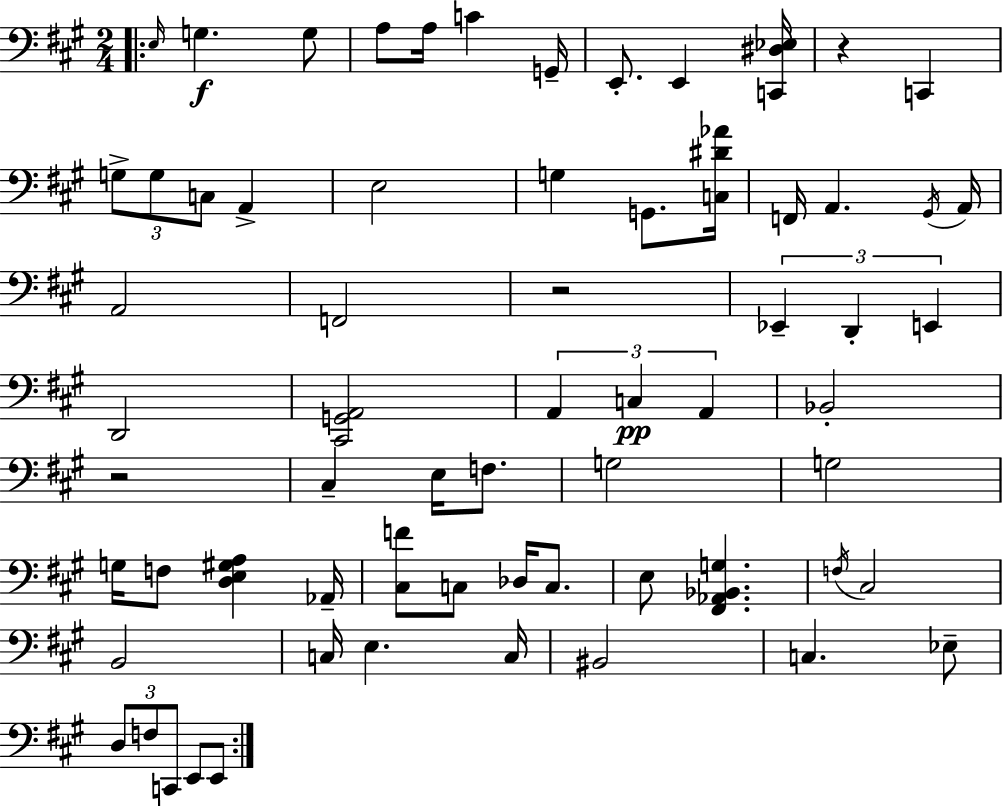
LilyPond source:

{
  \clef bass
  \numericTimeSignature
  \time 2/4
  \key a \major
  \repeat volta 2 { \bar ".|:" \grace { e16 }\f g4. g8 | a8 a16 c'4 g,16-- | e,8.-. e,4 <c, dis ees>16 | r4 c,4 | \break \tuplet 3/2 { g8-> g8 c8 } a,4-> | e2 | g4 g,8. <c dis' aes'>16 | f,16 a,4. \acciaccatura { gis,16 } a,16 | \break a,2 | f,2 | r2 | \tuplet 3/2 { ees,4-- d,4-. e,4 } | \break d,2 | <cis, g, a,>2 | \tuplet 3/2 { a,4 c4\pp a,4 } | bes,2-. | \break r2 | cis4-- e16 f8. | g2 | g2 | \break g16 f8 <d e gis a>4 aes,16-- | <cis f'>8 c8 des16 c8. | e8 <fis, aes, bes, g>4. | \acciaccatura { f16 } cis2 | \break b,2 | c16 e4. c16 | bis,2 | c4. ees8-- | \break \tuplet 3/2 { d8 f8 c,8 } e,8 e,8 | }
}